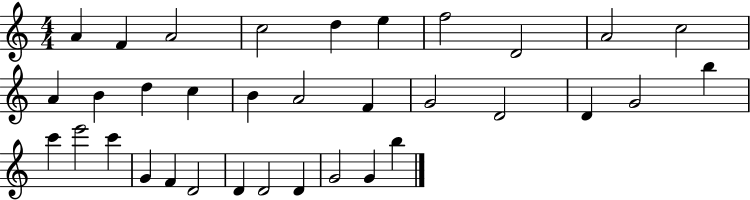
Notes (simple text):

A4/q F4/q A4/h C5/h D5/q E5/q F5/h D4/h A4/h C5/h A4/q B4/q D5/q C5/q B4/q A4/h F4/q G4/h D4/h D4/q G4/h B5/q C6/q E6/h C6/q G4/q F4/q D4/h D4/q D4/h D4/q G4/h G4/q B5/q